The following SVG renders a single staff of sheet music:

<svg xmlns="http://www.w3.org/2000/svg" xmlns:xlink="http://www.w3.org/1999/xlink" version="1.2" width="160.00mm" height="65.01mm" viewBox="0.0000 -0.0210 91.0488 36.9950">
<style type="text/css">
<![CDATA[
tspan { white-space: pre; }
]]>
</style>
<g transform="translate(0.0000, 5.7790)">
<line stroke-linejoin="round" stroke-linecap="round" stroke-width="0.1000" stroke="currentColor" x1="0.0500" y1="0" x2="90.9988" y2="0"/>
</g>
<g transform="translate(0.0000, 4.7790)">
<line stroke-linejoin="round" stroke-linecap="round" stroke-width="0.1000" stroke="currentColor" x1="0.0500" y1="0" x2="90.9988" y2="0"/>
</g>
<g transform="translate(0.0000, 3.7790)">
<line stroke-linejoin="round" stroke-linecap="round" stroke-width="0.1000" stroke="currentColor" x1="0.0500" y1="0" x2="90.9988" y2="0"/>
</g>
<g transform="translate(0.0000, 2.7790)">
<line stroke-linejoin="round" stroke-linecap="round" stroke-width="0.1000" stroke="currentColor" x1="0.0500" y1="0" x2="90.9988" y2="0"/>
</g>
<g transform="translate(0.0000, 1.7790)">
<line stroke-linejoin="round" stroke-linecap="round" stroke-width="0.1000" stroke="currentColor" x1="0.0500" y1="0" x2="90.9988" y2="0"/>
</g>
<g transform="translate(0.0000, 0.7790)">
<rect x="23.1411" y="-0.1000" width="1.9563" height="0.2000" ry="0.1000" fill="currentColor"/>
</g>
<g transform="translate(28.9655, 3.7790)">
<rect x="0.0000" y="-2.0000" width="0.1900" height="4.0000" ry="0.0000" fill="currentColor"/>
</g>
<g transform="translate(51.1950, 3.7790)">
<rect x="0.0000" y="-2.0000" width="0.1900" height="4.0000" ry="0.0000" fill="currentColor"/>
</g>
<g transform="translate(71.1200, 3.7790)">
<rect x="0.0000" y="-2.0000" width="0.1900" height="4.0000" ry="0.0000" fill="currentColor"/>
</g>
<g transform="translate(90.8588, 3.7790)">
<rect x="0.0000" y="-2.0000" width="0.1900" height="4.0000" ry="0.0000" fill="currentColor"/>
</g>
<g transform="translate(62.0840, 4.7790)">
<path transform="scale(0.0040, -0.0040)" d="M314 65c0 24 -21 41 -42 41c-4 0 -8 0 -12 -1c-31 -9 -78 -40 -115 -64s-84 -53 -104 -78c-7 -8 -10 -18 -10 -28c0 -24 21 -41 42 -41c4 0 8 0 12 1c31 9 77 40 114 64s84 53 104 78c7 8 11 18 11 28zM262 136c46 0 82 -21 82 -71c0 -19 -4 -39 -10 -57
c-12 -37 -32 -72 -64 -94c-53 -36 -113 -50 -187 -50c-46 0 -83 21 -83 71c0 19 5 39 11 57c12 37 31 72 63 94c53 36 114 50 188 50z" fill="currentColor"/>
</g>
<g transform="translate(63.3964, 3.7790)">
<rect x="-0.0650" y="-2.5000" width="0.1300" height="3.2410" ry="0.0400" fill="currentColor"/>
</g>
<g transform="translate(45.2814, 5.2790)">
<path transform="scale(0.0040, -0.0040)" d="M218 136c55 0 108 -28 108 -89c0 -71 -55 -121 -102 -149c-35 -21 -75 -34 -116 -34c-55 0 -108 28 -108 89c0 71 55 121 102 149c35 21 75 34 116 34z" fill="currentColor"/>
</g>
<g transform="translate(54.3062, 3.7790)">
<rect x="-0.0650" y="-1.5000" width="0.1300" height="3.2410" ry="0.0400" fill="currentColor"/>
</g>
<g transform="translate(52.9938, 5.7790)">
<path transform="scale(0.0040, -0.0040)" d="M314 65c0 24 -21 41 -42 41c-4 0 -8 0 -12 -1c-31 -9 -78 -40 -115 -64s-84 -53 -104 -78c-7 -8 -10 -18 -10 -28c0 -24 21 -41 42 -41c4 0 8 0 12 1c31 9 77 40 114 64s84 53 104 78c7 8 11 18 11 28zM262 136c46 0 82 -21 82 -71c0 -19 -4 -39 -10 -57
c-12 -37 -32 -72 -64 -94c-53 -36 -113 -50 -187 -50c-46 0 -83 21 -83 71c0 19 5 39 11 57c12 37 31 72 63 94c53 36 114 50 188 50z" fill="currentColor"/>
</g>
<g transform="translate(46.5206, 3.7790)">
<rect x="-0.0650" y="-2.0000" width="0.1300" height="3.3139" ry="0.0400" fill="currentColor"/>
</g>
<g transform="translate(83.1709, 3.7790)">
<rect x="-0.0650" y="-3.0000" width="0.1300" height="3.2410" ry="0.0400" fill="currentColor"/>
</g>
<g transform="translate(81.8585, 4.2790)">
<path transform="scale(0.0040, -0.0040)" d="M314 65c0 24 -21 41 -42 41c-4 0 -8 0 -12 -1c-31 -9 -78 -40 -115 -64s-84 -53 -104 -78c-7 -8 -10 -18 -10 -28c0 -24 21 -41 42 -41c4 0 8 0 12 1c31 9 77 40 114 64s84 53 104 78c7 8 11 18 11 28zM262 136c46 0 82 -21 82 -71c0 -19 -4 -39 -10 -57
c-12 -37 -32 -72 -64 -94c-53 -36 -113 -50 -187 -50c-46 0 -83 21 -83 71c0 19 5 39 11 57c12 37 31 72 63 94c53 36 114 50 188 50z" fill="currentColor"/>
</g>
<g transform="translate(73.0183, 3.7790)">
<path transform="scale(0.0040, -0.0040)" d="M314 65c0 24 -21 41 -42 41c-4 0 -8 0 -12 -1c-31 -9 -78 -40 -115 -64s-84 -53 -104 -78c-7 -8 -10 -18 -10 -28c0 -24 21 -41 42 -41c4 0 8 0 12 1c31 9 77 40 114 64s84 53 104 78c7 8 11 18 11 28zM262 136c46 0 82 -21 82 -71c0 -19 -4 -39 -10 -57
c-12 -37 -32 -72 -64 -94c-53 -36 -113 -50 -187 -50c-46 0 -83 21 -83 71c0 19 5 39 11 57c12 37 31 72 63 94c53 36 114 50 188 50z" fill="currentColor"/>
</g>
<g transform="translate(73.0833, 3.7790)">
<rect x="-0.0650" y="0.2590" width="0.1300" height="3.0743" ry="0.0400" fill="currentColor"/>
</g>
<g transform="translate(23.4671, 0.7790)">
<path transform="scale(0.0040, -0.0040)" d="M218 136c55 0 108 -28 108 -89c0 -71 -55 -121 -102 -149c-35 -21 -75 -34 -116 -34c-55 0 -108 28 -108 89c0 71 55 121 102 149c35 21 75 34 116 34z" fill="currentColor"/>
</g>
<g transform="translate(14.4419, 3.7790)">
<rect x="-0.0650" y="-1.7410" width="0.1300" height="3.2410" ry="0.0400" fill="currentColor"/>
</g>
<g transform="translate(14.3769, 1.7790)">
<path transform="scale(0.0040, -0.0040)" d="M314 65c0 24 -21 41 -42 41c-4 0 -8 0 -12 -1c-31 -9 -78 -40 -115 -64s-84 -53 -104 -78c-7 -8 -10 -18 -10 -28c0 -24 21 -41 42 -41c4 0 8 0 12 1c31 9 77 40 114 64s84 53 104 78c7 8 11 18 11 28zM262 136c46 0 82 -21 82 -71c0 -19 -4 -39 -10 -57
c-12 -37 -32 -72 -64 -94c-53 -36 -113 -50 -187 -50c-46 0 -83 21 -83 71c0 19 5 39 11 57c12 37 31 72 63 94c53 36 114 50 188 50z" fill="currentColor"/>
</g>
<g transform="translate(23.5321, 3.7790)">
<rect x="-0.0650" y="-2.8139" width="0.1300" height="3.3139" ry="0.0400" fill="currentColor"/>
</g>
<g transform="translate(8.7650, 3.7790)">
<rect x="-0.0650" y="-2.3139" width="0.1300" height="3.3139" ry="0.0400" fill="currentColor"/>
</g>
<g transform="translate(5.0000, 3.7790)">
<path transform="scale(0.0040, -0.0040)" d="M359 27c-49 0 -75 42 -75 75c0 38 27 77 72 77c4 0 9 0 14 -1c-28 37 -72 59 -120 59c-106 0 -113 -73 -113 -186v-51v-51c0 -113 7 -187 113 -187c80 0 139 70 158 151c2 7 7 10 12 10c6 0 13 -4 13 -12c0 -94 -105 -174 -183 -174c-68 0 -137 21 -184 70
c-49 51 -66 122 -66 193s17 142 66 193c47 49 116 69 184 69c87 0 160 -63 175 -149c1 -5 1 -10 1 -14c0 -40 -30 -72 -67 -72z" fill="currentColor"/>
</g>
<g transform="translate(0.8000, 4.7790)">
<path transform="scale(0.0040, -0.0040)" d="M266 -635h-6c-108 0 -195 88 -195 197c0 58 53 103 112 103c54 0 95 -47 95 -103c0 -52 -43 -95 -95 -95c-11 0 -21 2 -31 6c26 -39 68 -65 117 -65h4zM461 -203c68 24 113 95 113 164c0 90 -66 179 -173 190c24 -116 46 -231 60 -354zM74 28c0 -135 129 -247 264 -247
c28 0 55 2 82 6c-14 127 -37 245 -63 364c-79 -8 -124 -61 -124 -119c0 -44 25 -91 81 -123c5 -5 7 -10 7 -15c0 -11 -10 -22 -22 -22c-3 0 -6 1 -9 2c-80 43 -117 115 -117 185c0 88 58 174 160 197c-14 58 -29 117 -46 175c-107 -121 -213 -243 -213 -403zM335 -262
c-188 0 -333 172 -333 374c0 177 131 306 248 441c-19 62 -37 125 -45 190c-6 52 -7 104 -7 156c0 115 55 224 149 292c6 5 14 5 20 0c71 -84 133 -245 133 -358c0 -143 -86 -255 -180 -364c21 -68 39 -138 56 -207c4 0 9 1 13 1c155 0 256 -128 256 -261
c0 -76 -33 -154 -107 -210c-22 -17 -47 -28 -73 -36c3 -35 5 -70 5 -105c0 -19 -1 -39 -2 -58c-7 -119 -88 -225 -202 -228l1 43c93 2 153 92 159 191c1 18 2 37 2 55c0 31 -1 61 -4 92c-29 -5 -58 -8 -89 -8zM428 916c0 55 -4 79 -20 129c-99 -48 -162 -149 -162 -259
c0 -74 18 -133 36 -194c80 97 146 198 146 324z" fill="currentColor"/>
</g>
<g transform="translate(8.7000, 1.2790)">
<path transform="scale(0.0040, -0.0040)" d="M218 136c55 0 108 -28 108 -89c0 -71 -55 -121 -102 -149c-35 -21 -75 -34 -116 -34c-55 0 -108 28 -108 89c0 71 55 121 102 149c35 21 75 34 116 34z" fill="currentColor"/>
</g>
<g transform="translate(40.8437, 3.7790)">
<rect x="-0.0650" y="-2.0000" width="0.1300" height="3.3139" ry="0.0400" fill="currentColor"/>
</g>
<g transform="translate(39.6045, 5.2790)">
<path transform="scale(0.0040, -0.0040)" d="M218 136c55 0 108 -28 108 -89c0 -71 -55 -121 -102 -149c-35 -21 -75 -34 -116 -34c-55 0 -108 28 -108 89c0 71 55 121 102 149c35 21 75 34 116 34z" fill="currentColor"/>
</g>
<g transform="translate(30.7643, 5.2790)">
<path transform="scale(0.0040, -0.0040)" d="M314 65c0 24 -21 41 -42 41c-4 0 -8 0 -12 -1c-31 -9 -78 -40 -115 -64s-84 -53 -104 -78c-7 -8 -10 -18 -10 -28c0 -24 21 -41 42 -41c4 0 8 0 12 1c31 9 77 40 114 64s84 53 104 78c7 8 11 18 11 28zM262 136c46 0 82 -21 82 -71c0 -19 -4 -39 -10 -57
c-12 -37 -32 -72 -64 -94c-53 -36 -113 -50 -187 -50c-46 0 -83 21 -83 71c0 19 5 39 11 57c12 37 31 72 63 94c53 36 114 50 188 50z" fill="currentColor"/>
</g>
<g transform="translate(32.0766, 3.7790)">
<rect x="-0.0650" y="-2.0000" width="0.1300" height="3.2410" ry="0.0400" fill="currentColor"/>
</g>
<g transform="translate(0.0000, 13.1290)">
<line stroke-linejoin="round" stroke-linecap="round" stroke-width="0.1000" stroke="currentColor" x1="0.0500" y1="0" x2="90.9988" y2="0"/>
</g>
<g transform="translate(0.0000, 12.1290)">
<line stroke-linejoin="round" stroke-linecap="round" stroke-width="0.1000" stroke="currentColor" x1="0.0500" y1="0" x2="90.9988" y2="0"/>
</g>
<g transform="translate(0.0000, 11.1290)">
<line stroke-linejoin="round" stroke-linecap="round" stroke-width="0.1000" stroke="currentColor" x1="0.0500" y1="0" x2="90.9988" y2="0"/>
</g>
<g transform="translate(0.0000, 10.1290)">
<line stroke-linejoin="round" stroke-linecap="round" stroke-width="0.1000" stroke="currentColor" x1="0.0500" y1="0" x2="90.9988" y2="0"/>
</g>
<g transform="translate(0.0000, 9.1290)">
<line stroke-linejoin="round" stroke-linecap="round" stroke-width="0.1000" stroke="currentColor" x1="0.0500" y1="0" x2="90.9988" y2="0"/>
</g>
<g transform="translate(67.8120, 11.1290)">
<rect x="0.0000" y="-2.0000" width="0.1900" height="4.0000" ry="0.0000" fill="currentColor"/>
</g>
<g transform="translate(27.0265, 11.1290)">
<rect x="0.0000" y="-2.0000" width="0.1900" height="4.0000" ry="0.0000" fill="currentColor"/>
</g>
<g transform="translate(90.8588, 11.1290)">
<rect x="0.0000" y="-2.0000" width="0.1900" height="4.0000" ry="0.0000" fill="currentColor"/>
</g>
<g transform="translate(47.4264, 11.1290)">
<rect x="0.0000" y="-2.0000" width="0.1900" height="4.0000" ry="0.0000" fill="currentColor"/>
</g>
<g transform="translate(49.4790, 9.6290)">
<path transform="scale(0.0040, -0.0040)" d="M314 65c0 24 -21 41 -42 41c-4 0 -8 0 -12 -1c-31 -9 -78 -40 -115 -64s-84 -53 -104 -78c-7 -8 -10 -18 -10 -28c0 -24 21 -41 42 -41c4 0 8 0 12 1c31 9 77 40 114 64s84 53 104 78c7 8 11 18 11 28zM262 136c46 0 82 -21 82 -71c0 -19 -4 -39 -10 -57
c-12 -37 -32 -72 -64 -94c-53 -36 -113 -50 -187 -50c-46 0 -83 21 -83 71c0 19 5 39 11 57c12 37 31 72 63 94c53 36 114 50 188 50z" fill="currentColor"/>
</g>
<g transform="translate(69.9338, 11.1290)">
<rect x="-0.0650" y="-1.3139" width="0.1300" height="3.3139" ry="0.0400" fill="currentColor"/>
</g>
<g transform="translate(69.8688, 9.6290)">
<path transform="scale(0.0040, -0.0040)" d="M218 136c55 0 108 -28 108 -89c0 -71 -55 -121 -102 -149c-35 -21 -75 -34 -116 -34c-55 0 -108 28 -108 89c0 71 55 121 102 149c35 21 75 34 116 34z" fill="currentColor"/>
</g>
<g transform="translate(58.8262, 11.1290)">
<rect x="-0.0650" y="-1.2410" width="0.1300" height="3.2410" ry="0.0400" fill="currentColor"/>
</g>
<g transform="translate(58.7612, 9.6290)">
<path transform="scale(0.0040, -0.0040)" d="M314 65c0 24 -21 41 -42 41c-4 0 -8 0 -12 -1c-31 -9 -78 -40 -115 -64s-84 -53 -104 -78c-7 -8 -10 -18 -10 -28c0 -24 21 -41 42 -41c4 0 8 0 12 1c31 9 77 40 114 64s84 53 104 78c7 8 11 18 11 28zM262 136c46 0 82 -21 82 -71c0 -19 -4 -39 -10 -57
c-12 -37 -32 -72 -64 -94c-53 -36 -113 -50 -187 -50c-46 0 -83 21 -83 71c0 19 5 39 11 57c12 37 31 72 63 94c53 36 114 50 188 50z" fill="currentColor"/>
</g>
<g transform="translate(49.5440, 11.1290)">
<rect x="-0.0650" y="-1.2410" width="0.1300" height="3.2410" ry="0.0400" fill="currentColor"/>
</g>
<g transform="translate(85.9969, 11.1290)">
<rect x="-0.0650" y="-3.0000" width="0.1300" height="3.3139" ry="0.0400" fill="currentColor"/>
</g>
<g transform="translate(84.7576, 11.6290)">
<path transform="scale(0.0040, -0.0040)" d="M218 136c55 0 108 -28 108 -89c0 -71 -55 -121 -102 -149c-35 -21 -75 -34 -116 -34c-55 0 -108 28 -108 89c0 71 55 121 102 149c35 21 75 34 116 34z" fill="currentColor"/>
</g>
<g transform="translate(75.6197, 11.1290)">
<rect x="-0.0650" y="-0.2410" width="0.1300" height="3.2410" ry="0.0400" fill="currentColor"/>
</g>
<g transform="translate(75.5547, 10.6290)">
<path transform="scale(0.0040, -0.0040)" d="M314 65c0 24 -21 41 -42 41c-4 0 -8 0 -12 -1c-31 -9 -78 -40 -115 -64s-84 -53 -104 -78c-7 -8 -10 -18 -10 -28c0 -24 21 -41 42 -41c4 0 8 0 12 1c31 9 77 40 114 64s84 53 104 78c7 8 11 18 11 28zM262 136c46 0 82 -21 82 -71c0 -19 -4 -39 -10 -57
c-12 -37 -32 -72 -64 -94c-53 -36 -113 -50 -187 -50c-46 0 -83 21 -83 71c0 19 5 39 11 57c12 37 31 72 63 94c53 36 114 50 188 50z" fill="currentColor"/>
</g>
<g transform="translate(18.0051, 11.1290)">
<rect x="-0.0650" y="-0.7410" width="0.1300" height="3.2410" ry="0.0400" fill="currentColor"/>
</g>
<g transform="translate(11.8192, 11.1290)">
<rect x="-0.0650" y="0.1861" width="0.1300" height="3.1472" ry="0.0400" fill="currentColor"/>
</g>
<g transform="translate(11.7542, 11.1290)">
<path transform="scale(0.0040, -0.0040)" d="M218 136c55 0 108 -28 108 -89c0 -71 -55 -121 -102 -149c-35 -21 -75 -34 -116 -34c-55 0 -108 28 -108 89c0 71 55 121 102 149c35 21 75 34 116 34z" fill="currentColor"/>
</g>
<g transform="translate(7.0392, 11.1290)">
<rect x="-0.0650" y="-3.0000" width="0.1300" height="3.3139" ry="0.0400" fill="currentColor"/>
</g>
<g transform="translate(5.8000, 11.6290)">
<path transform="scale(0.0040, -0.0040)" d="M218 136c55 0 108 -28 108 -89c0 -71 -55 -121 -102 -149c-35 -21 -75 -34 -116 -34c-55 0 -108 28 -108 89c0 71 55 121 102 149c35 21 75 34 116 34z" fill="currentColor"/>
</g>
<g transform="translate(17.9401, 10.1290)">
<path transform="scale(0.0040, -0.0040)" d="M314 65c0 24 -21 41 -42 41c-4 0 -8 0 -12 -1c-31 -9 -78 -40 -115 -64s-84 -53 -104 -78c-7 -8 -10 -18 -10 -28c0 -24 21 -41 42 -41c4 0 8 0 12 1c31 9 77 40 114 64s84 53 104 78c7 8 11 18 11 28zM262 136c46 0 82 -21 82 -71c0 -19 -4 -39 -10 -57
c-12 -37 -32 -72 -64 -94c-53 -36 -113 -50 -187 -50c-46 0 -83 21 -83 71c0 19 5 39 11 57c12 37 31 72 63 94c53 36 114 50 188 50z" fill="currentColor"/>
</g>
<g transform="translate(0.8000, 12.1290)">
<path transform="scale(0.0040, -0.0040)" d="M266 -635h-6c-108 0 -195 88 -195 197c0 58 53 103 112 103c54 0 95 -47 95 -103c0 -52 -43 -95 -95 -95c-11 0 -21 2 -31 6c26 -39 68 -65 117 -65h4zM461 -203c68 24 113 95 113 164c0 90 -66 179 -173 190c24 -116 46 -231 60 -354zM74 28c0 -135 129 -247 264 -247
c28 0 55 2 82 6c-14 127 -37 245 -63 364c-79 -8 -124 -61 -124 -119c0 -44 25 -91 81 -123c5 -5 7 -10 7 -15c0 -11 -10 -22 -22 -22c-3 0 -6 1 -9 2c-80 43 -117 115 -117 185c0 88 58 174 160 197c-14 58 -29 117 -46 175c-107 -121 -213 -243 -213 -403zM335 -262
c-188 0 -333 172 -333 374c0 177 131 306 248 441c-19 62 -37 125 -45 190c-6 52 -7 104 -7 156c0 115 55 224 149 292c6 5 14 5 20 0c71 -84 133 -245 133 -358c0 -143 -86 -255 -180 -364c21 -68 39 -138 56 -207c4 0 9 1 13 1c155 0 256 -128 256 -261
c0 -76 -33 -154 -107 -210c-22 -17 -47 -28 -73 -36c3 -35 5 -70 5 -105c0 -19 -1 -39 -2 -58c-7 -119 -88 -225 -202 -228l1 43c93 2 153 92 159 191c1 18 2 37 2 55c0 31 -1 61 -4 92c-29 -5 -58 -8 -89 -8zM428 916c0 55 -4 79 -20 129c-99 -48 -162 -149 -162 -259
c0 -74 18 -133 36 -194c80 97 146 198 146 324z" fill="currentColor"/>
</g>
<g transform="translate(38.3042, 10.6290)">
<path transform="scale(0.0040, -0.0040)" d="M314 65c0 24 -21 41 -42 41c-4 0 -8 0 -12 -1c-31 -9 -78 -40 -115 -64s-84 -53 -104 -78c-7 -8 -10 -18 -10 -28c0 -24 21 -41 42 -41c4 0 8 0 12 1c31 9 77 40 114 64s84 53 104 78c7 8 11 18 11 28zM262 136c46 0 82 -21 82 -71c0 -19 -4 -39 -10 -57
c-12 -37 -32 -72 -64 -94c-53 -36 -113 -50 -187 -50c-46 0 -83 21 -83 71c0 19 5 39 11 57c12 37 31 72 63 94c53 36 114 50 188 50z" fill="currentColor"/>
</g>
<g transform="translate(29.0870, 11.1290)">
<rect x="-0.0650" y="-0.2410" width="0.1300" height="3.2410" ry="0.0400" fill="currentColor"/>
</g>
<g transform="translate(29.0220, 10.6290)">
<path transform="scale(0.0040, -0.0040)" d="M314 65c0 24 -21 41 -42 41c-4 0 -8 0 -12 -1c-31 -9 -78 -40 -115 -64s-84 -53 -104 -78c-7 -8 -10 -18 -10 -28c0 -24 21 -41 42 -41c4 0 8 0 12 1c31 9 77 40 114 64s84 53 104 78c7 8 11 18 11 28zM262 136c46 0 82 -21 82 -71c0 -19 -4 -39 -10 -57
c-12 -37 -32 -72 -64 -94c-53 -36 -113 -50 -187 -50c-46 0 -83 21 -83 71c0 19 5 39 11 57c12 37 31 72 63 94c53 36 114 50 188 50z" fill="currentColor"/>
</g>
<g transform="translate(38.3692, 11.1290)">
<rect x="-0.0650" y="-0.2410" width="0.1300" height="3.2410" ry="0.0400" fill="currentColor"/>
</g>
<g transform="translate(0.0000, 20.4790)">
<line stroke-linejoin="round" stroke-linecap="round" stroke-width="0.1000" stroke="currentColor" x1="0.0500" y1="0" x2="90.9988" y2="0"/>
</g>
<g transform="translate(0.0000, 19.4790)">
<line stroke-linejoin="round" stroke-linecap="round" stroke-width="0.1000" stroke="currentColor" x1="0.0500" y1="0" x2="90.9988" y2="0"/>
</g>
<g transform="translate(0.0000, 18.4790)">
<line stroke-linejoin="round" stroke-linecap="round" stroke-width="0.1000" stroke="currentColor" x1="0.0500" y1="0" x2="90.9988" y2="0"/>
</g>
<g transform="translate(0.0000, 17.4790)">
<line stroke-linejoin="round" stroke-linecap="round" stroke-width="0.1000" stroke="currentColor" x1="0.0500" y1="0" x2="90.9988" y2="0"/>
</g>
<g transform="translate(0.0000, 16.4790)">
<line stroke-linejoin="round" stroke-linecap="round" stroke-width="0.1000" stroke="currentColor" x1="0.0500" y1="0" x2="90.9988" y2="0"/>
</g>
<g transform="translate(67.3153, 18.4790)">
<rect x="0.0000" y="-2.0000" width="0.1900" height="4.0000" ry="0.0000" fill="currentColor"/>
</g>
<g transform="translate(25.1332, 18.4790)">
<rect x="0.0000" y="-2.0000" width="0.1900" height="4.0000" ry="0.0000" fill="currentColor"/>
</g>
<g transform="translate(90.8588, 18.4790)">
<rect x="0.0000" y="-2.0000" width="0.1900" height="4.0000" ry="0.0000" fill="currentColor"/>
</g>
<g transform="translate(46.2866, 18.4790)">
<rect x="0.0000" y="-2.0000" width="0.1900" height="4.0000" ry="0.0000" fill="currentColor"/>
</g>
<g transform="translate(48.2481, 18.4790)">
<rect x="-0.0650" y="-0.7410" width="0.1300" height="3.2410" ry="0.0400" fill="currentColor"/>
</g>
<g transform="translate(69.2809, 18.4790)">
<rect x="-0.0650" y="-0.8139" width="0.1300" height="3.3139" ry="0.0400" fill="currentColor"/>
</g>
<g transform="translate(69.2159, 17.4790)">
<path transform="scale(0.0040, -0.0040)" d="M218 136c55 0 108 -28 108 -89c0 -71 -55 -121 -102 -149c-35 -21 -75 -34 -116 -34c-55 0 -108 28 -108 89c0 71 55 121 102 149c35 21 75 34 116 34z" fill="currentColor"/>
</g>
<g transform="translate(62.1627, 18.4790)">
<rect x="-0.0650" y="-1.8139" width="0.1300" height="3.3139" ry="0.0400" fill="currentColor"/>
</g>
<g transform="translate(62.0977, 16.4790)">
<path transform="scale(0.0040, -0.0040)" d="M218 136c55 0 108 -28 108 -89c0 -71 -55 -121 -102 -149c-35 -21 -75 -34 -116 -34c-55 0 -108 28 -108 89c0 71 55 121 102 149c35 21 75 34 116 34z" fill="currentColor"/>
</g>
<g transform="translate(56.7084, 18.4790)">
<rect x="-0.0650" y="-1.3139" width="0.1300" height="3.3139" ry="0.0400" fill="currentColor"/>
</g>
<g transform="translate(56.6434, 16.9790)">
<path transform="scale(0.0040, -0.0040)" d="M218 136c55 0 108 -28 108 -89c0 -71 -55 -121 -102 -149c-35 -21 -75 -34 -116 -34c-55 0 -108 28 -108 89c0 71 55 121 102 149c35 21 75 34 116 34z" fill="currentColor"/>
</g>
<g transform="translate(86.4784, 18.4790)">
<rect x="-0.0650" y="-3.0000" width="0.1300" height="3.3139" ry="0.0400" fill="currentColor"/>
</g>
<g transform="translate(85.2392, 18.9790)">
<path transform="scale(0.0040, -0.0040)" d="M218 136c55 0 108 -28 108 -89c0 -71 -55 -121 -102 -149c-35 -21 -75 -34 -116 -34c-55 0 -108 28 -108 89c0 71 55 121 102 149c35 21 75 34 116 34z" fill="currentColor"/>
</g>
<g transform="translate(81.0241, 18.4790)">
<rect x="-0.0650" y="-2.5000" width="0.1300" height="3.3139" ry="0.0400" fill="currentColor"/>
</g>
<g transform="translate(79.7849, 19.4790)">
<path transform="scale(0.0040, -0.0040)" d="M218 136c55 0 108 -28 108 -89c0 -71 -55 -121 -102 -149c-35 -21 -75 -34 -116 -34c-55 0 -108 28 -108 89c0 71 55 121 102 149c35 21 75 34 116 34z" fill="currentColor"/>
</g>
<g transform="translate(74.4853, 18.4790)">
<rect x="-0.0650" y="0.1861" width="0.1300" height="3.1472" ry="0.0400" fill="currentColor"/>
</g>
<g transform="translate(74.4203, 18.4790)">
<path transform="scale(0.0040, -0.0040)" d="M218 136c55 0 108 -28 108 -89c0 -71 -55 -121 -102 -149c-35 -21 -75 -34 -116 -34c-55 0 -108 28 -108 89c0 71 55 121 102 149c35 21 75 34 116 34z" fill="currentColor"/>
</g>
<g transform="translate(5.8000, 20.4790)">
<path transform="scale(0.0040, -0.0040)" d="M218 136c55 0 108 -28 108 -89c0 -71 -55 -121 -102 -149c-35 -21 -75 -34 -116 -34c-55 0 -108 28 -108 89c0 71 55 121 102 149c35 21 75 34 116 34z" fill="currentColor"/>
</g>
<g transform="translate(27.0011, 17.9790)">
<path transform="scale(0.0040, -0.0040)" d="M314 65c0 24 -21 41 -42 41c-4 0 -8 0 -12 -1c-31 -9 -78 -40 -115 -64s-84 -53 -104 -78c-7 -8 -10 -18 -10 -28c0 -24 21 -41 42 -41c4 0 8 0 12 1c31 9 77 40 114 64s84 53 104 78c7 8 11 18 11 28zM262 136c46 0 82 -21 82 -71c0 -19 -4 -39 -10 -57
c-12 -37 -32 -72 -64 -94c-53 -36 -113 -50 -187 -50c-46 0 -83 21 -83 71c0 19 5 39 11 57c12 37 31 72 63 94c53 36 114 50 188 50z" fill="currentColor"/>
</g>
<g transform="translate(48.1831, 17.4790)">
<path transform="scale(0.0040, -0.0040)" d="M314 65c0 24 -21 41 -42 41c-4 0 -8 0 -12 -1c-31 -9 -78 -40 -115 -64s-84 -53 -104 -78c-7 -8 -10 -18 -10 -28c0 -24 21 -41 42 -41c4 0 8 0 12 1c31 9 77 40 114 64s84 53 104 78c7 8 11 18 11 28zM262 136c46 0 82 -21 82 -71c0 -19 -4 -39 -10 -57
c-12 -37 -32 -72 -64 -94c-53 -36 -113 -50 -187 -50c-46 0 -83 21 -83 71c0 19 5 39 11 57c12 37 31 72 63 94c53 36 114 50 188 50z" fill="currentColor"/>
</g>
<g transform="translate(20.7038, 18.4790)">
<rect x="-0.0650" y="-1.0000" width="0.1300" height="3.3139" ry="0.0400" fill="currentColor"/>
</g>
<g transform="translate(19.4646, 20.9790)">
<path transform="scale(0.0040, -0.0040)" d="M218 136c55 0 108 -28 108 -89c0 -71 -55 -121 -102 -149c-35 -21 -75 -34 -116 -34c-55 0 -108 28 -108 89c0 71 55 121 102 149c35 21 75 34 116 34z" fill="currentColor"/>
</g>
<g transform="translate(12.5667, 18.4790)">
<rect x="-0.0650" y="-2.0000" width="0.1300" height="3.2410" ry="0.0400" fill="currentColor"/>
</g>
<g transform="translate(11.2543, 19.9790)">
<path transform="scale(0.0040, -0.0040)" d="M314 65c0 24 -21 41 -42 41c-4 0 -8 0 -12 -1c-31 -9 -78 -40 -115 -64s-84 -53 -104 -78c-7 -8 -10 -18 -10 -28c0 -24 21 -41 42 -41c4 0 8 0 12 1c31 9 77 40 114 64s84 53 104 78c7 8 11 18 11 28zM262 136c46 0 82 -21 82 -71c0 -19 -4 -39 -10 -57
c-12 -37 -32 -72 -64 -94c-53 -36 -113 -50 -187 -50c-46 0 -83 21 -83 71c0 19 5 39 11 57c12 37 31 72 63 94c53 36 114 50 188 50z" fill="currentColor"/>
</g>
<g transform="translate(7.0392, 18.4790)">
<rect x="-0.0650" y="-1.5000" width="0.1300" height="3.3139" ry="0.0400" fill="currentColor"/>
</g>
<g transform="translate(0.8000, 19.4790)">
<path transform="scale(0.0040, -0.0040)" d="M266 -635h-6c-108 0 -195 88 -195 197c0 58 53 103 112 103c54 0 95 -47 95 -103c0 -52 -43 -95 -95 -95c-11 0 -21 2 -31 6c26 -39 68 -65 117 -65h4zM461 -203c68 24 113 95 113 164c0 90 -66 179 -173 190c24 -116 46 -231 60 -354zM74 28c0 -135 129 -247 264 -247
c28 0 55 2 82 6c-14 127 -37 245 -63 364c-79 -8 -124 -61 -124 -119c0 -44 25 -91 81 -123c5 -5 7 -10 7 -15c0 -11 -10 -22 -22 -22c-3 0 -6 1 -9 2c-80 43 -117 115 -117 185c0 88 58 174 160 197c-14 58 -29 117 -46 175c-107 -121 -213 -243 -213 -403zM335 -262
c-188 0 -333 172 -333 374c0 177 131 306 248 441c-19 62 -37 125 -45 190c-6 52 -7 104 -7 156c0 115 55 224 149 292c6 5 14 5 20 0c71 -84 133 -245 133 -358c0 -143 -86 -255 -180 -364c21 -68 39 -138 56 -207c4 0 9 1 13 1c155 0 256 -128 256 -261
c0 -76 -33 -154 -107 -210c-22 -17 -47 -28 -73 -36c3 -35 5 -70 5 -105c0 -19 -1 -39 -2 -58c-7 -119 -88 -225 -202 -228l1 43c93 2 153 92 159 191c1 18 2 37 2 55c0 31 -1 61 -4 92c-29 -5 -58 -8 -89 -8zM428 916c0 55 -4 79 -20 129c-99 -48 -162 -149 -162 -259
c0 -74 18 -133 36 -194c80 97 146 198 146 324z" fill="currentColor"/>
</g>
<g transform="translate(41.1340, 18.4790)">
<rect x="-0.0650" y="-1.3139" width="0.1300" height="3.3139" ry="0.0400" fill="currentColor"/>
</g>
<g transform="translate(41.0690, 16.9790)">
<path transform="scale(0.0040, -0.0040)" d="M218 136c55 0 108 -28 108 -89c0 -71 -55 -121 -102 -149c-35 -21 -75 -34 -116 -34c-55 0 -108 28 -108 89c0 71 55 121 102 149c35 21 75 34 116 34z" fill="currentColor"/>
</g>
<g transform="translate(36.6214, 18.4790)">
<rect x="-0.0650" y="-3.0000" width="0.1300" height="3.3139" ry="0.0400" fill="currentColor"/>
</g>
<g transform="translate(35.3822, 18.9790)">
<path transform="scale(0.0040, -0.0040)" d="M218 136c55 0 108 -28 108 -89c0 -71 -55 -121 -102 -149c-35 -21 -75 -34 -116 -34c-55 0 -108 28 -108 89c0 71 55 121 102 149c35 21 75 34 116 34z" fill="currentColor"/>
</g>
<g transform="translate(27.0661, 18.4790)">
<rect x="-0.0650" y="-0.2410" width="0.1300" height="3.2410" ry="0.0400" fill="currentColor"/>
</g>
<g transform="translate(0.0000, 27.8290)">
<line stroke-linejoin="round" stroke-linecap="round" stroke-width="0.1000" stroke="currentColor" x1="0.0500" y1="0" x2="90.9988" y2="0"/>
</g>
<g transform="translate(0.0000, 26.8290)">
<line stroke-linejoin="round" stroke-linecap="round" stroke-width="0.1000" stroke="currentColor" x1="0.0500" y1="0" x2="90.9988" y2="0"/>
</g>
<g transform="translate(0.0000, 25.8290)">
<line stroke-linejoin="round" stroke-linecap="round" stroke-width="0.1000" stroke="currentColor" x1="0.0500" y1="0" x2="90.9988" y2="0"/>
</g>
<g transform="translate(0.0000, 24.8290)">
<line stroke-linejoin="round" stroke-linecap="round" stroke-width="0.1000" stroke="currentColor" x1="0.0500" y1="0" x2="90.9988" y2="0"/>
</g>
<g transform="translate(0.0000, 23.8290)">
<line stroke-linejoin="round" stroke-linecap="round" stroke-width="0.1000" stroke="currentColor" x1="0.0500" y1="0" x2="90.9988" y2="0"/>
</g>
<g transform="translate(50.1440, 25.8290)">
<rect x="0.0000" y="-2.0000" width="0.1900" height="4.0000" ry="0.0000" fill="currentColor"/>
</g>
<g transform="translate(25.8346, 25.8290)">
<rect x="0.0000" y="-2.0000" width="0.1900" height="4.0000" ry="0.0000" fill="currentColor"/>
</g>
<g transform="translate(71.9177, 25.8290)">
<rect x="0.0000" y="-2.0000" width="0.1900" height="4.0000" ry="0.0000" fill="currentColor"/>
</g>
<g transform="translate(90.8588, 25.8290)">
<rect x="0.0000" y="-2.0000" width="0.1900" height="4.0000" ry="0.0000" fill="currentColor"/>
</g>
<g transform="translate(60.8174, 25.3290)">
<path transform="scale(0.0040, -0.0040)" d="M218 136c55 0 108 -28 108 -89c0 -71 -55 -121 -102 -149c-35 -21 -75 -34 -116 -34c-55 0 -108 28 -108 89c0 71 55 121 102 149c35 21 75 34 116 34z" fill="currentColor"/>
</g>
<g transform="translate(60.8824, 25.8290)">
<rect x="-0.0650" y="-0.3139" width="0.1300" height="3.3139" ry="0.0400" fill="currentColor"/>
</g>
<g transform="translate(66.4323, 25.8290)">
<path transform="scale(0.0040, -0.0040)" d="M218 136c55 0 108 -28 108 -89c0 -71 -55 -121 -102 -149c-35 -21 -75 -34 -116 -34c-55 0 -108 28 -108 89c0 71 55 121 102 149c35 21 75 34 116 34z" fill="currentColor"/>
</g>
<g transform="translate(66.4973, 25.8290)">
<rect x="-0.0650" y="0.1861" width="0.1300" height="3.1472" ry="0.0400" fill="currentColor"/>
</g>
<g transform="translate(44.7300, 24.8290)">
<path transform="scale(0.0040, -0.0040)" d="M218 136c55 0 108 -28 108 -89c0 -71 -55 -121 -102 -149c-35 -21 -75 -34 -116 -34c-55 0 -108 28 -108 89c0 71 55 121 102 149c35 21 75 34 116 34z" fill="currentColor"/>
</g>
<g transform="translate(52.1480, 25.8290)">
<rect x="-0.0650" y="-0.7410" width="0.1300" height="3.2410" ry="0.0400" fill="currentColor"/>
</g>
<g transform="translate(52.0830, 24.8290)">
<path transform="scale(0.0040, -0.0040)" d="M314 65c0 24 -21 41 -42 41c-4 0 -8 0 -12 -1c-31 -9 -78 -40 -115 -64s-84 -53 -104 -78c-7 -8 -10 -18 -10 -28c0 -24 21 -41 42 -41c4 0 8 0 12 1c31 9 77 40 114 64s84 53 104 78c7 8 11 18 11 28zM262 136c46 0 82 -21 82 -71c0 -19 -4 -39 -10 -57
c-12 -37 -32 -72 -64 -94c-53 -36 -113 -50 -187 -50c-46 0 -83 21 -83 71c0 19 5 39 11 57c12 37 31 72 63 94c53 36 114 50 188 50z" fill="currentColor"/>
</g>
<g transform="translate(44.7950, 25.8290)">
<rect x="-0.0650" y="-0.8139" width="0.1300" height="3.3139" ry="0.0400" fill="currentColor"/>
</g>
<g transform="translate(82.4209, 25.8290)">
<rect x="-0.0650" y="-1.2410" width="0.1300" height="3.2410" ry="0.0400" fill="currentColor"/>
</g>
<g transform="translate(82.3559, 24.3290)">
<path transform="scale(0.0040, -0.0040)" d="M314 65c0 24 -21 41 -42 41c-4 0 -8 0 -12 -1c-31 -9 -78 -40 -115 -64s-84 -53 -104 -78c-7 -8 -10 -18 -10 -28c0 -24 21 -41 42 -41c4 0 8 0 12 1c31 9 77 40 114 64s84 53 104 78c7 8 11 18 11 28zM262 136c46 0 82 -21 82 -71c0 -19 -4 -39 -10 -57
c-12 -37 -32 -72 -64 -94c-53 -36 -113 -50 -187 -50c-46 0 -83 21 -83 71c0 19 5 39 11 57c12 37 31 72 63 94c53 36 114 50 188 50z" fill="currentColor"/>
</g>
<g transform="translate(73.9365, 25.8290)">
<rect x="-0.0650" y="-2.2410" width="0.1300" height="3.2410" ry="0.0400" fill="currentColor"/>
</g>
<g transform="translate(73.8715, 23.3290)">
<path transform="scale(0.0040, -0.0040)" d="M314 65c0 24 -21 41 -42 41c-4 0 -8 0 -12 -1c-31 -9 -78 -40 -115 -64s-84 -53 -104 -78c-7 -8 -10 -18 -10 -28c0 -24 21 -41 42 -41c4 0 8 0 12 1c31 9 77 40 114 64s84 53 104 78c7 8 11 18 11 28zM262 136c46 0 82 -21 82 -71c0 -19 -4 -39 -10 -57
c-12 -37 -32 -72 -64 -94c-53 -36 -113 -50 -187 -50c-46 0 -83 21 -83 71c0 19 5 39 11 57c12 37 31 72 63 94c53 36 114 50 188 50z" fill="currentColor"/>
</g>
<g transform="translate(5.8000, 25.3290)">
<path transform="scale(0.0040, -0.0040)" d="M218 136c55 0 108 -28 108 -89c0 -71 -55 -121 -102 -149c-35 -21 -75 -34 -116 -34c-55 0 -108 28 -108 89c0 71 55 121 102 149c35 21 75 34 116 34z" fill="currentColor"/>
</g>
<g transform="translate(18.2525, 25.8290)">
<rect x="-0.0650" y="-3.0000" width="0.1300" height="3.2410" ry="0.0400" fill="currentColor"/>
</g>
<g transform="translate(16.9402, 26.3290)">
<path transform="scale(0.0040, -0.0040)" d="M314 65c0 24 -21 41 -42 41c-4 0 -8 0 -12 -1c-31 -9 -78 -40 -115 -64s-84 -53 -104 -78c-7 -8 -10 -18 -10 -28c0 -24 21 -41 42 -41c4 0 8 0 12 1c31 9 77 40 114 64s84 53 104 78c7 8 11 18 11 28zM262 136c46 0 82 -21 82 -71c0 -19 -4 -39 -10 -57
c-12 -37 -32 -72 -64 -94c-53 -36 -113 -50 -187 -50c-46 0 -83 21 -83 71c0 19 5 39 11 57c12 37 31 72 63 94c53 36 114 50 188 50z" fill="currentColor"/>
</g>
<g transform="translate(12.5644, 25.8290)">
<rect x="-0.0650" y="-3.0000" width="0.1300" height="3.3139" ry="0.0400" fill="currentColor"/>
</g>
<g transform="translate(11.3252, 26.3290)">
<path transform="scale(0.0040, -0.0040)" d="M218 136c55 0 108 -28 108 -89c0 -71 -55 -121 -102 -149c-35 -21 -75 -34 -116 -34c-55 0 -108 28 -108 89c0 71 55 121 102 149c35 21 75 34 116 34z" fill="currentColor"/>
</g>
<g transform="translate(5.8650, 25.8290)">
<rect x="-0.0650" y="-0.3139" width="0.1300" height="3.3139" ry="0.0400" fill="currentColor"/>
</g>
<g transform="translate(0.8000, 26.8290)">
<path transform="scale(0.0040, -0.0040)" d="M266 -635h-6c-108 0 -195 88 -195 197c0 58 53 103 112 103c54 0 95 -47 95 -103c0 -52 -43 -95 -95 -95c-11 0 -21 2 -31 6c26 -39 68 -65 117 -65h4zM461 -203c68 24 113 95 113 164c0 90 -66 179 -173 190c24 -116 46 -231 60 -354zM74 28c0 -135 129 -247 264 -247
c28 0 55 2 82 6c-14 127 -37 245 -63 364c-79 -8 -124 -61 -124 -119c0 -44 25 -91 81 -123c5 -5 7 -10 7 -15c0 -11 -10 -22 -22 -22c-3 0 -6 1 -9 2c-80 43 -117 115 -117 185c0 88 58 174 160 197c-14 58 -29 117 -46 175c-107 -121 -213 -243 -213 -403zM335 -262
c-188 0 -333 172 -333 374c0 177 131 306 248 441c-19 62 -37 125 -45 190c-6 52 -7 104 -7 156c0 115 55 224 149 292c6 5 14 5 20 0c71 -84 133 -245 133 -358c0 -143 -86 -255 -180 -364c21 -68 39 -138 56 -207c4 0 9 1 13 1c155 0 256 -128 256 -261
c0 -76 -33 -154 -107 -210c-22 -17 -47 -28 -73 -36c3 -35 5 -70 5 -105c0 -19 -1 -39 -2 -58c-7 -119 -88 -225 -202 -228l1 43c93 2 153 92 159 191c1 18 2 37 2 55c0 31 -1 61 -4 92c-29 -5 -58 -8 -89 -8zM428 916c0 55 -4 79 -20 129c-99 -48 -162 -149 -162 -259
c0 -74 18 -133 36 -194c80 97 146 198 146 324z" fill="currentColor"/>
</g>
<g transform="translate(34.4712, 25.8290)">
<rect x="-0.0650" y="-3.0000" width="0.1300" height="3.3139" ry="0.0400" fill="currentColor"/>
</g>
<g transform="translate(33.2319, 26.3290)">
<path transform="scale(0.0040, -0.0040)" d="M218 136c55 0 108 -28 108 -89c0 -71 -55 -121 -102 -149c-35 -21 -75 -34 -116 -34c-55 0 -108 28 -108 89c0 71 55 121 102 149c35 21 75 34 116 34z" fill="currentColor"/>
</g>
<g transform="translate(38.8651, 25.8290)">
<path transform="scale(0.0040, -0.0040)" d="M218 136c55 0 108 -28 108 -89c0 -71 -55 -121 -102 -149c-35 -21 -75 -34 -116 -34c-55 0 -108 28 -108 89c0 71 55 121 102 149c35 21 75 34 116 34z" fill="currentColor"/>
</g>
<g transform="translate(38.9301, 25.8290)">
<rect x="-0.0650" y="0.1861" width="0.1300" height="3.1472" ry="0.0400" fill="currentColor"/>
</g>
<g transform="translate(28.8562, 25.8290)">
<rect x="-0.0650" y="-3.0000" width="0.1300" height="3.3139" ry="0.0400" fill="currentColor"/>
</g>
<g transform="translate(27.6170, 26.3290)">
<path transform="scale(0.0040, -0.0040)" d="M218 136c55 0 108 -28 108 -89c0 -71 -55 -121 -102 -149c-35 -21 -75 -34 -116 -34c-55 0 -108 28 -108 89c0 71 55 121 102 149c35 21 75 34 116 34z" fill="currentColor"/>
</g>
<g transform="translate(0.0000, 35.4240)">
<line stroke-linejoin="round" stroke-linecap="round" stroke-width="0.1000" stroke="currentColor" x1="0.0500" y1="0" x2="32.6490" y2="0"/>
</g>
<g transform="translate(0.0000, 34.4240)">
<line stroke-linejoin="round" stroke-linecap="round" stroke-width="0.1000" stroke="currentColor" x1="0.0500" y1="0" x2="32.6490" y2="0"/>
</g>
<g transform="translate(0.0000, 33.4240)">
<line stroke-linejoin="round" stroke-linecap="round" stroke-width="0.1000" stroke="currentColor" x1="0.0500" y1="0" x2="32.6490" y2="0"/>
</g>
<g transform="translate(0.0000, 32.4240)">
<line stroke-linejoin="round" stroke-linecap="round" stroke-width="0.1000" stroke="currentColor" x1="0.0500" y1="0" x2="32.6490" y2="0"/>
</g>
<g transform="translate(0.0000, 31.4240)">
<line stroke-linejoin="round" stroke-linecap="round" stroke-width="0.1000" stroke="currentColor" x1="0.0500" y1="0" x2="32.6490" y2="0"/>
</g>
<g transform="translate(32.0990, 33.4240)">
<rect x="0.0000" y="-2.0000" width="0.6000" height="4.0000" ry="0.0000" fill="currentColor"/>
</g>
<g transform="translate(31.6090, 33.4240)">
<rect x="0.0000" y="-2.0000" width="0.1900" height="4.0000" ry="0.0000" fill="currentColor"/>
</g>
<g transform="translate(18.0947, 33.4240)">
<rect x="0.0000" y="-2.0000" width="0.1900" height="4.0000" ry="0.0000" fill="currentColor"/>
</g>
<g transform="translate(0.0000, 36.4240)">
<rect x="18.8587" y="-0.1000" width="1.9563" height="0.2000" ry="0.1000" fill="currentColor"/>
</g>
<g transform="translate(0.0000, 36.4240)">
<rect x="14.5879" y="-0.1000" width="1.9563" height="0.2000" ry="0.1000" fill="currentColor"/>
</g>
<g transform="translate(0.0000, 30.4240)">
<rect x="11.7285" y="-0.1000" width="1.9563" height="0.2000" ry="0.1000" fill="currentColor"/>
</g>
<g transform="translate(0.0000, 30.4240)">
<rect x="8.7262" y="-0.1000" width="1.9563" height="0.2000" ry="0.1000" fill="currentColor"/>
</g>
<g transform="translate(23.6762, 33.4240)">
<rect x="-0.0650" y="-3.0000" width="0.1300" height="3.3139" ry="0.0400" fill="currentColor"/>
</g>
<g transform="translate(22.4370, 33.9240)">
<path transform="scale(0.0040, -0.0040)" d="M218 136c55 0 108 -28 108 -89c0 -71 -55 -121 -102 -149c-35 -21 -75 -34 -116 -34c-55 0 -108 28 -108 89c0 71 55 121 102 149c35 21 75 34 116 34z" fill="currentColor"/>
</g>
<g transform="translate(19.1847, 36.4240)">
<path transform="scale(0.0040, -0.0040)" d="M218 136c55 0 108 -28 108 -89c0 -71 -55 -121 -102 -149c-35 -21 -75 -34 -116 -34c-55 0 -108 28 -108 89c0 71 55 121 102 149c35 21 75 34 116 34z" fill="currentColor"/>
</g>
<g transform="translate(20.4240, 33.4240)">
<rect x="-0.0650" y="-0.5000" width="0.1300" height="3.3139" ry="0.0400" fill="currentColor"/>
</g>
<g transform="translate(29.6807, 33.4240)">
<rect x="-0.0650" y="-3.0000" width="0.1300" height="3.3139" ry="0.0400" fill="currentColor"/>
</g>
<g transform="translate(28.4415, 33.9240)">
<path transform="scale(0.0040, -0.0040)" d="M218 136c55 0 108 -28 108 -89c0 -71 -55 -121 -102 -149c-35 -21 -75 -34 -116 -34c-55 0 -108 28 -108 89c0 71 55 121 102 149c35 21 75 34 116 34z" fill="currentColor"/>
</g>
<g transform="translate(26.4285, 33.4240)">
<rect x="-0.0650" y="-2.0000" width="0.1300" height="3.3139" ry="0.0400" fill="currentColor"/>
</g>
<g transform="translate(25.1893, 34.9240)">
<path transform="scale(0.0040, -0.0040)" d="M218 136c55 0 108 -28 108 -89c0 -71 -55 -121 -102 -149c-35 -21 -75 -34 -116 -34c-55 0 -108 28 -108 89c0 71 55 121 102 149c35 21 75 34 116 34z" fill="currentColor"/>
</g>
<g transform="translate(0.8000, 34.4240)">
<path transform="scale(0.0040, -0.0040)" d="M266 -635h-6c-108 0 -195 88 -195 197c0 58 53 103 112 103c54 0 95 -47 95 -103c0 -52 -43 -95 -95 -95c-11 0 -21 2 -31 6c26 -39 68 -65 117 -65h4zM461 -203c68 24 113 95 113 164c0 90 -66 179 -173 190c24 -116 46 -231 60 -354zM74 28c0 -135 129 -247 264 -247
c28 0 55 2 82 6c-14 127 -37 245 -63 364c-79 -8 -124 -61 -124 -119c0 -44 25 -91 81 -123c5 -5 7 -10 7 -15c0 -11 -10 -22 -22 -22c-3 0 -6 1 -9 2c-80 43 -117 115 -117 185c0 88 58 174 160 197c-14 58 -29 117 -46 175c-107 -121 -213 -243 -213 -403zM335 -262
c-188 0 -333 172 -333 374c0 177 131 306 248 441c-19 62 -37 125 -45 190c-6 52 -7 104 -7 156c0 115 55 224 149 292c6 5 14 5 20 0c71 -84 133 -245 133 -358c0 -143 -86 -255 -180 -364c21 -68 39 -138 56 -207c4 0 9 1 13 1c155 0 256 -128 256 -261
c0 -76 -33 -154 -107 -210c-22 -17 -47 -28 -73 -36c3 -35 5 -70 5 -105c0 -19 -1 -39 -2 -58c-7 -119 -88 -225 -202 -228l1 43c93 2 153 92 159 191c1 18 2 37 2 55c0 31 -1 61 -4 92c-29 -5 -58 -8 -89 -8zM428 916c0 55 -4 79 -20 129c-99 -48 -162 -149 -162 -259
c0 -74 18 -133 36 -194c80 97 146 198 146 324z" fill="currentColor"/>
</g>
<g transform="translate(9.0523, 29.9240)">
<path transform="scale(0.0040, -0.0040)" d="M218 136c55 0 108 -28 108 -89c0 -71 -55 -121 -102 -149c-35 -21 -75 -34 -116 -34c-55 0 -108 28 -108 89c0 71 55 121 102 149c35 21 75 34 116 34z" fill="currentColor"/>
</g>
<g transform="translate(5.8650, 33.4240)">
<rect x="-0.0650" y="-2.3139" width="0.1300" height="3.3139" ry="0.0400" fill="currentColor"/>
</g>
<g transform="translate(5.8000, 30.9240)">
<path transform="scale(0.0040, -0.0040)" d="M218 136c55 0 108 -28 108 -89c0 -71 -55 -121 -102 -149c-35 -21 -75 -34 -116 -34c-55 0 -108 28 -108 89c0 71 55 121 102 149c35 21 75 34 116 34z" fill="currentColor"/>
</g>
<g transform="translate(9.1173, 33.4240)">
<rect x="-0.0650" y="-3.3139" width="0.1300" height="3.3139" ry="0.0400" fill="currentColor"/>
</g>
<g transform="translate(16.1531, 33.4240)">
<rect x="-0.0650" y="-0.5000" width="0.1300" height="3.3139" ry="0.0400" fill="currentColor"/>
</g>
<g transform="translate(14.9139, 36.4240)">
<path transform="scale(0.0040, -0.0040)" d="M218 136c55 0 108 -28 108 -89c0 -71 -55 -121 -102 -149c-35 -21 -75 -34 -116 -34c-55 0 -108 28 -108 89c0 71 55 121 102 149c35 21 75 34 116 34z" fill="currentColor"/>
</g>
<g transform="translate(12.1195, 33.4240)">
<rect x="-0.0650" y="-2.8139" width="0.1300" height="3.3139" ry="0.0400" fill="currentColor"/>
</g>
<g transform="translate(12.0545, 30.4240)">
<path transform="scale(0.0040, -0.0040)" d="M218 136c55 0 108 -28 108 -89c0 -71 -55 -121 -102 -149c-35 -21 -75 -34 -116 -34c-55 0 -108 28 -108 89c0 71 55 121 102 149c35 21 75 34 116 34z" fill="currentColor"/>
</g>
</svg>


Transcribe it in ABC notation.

X:1
T:
M:C
L:1/8
K:C
g2 f4 a2 | F4 F2 F2 | E4 G4 | B4 A4 |
A2 B2 d4 | c4 c4 | e4 e4 | e2 c4 A2 |
E2 F4 D2 | c4 A2 e2 | d4 e2 f2 | d2 B2 G2 A2 |
c2 A2 A4 | A2 A2 B2 d2 | d4 c2 B2 | g4 e4 |
g2 b2 a2 C2 | C2 A2 F2 A2 |]